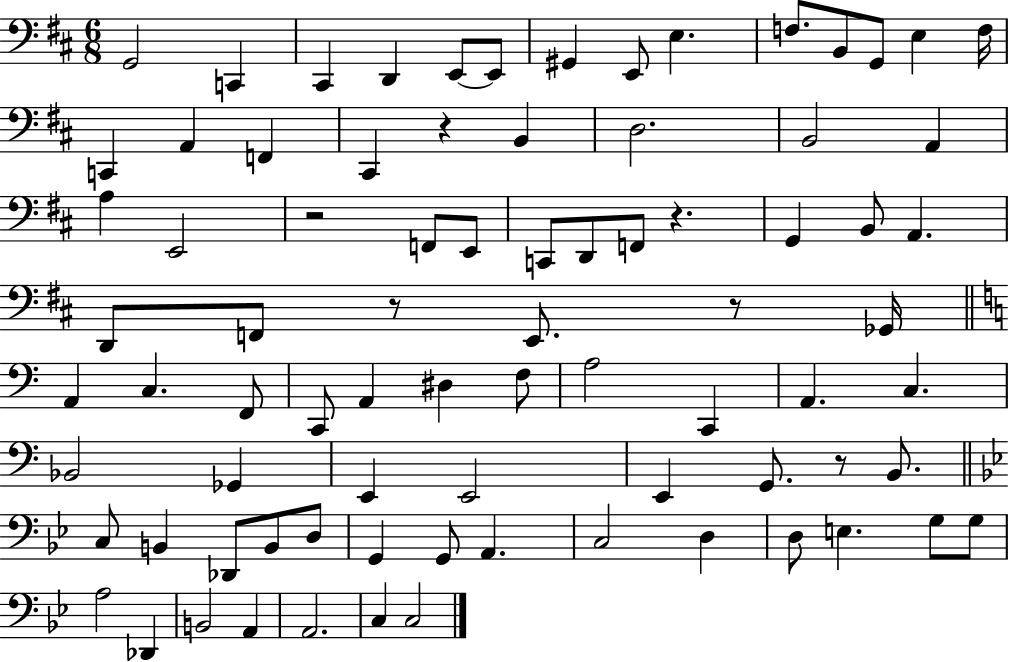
G2/h C2/q C#2/q D2/q E2/e E2/e G#2/q E2/e E3/q. F3/e. B2/e G2/e E3/q F3/s C2/q A2/q F2/q C#2/q R/q B2/q D3/h. B2/h A2/q A3/q E2/h R/h F2/e E2/e C2/e D2/e F2/e R/q. G2/q B2/e A2/q. D2/e F2/e R/e E2/e. R/e Gb2/s A2/q C3/q. F2/e C2/e A2/q D#3/q F3/e A3/h C2/q A2/q. C3/q. Bb2/h Gb2/q E2/q E2/h E2/q G2/e. R/e B2/e. C3/e B2/q Db2/e B2/e D3/e G2/q G2/e A2/q. C3/h D3/q D3/e E3/q. G3/e G3/e A3/h Db2/q B2/h A2/q A2/h. C3/q C3/h